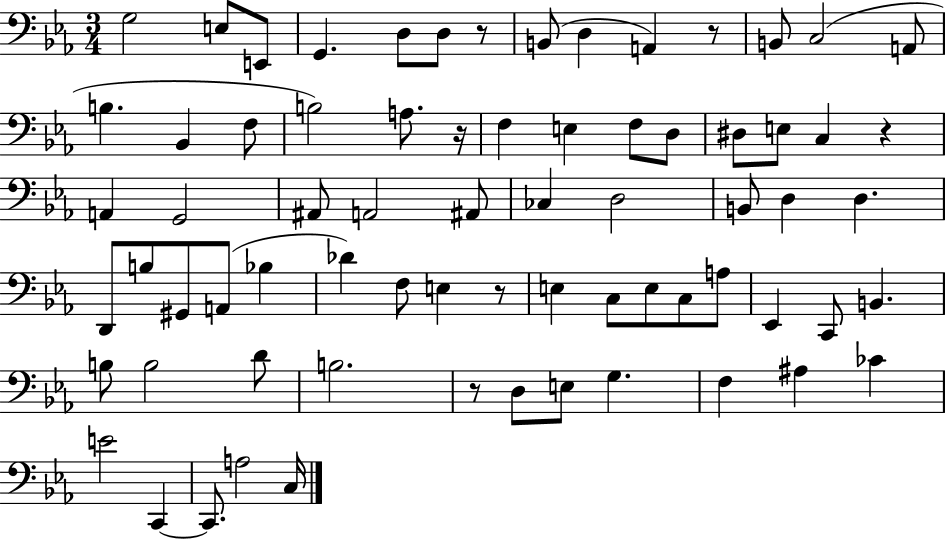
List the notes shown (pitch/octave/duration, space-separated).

G3/h E3/e E2/e G2/q. D3/e D3/e R/e B2/e D3/q A2/q R/e B2/e C3/h A2/e B3/q. Bb2/q F3/e B3/h A3/e. R/s F3/q E3/q F3/e D3/e D#3/e E3/e C3/q R/q A2/q G2/h A#2/e A2/h A#2/e Cb3/q D3/h B2/e D3/q D3/q. D2/e B3/e G#2/e A2/e Bb3/q Db4/q F3/e E3/q R/e E3/q C3/e E3/e C3/e A3/e Eb2/q C2/e B2/q. B3/e B3/h D4/e B3/h. R/e D3/e E3/e G3/q. F3/q A#3/q Cb4/q E4/h C2/q C2/e. A3/h C3/s